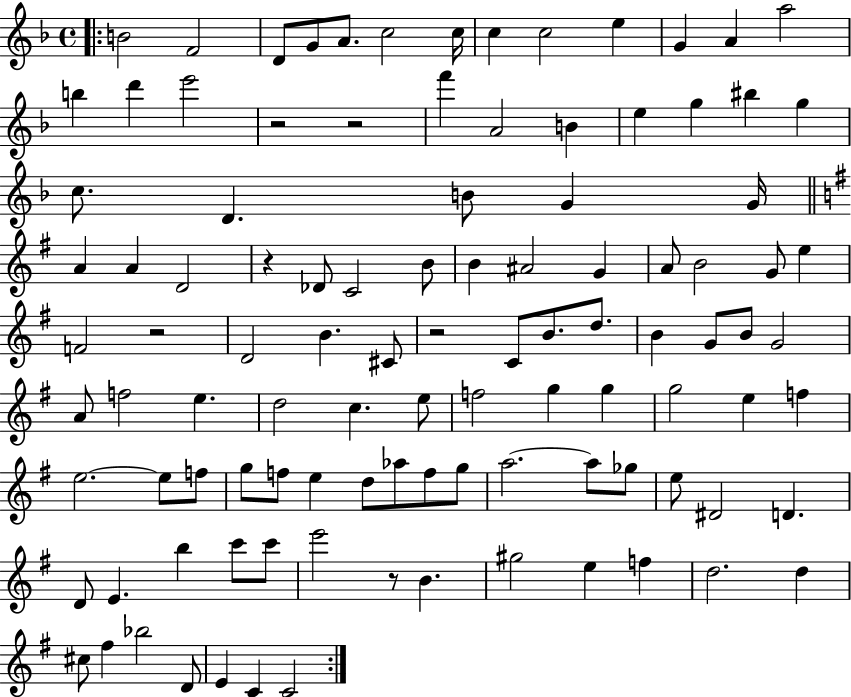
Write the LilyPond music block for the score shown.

{
  \clef treble
  \time 4/4
  \defaultTimeSignature
  \key f \major
  \repeat volta 2 { \bar ".|:" b'2 f'2 | d'8 g'8 a'8. c''2 c''16 | c''4 c''2 e''4 | g'4 a'4 a''2 | \break b''4 d'''4 e'''2 | r2 r2 | f'''4 a'2 b'4 | e''4 g''4 bis''4 g''4 | \break c''8. d'4. b'8 g'4 g'16 | \bar "||" \break \key e \minor a'4 a'4 d'2 | r4 des'8 c'2 b'8 | b'4 ais'2 g'4 | a'8 b'2 g'8 e''4 | \break f'2 r2 | d'2 b'4. cis'8 | r2 c'8 b'8. d''8. | b'4 g'8 b'8 g'2 | \break a'8 f''2 e''4. | d''2 c''4. e''8 | f''2 g''4 g''4 | g''2 e''4 f''4 | \break e''2.~ e''8 f''8 | g''8 f''8 e''4 d''8 aes''8 f''8 g''8 | a''2.~ a''8 ges''8 | e''8 dis'2 d'4. | \break d'8 e'4. b''4 c'''8 c'''8 | e'''2 r8 b'4. | gis''2 e''4 f''4 | d''2. d''4 | \break cis''8 fis''4 bes''2 d'8 | e'4 c'4 c'2 | }
}